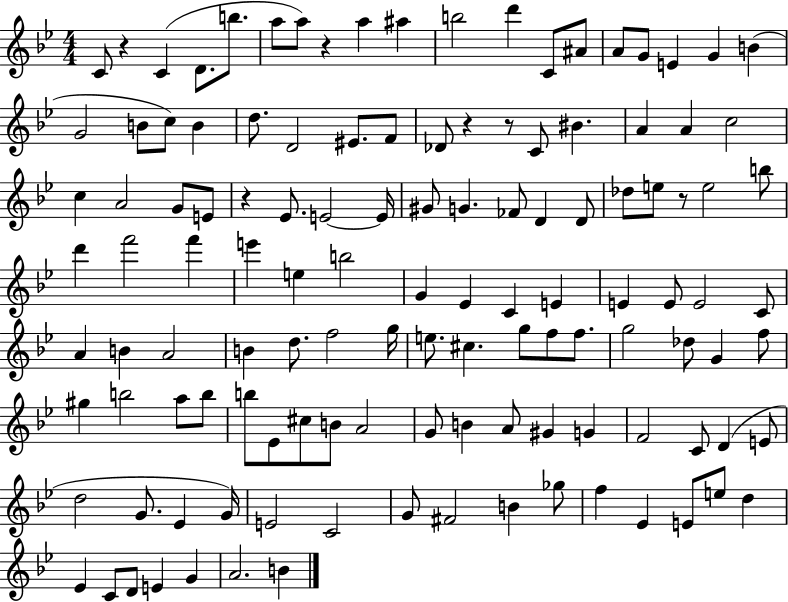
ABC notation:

X:1
T:
M:4/4
L:1/8
K:Bb
C z2 (C2 D3/2 =b3/2 | a a) z2 a2 ^a2 | =b4 d'2 C ^A | A G =E2 G2 (=B2 |
G4 =B c) =B2 | d3/2 D4 ^E3/2 F | _D z2 z C ^B3 | A2 A2 c4 |
c2 A4 G =E | z2 E3/2 =E4- =E/2 | ^G =G3 _F D2 D | _d =e z =e4 =b |
d'2 f'4 f'2 | =e'2 =e2 =b4 | G2 E2 C2 =E2 | =E2 =E =E4 C |
A2 =B2 A4 | =B2 d3/2 f4 g/2 | =e3/2 ^c3 g f f3/2 | g4 _d G2 f |
^g2 =b4 a =b | =b E ^c =B A4 | G =B2 A ^G2 =G2 | F4 C (D2 =E |
d4 G3/2 E2 G/2) | =E4 C4 | G ^F4 =B2 _g | f2 E2 =E =e d2 |
E2 C D =E2 G2 | A6 =B2 |]